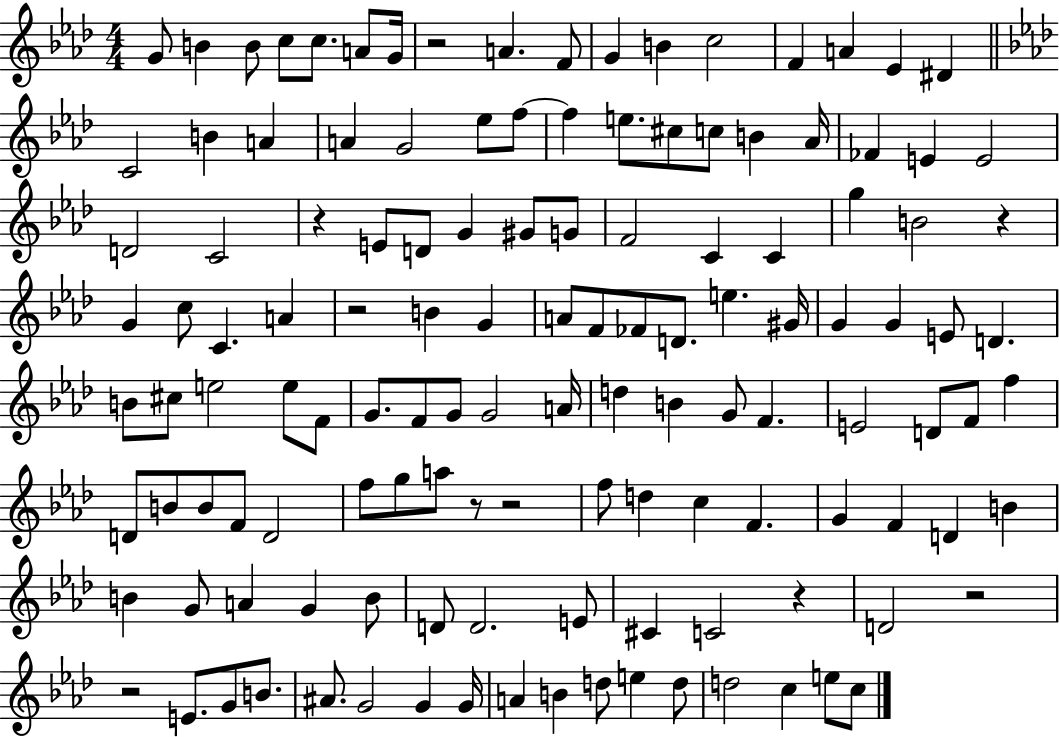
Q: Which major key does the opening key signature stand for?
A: Ab major